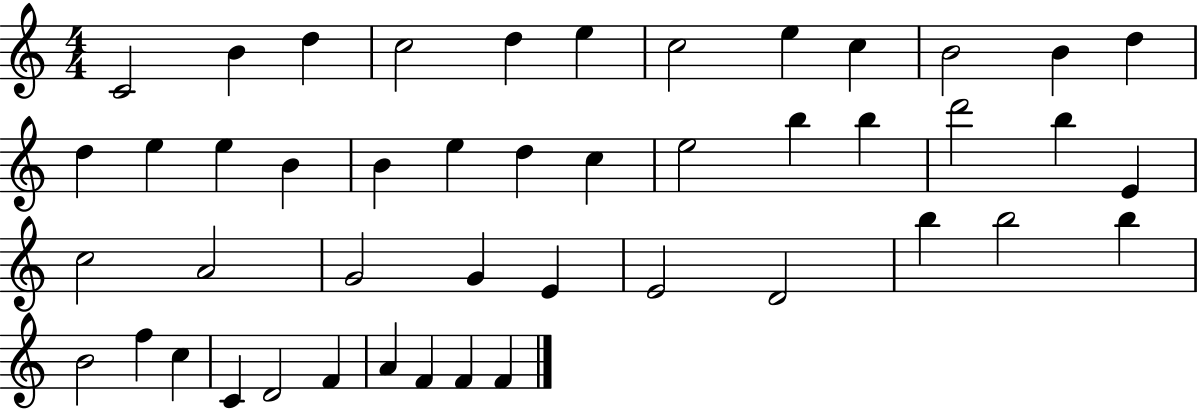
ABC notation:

X:1
T:
M:4/4
L:1/8
K:C
C4 B2 d2 | c4 d2 e2 | c4 e2 c2 | B4 B2 d2 |
d2 e2 e2 B2 | B2 e2 d2 c2 | e4 b2 b2 | d'4 b2 E2 |
c4 A4 | G4 G2 E2 | E4 D4 | b2 b4 b2 |
B4 f2 c2 | C2 D4 F2 | A2 F2 F2 F2 |]